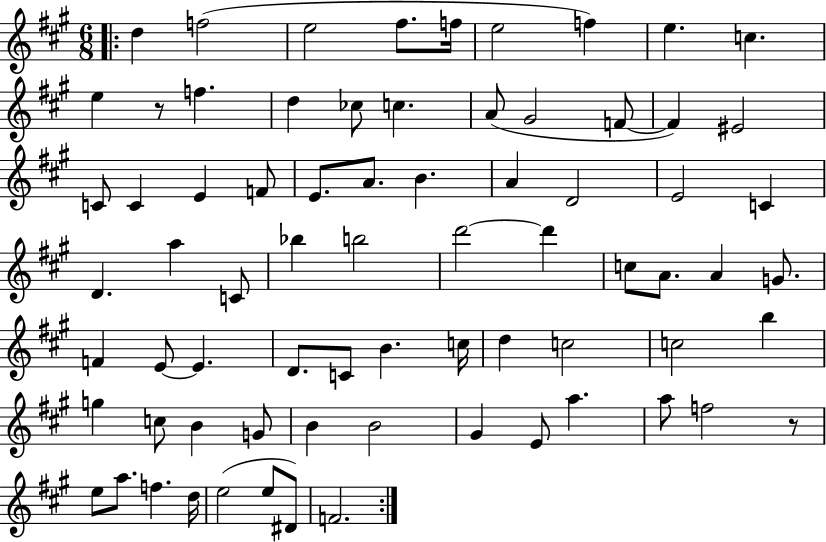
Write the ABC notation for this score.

X:1
T:
M:6/8
L:1/8
K:A
|: d2 (=f4 | e4 f3/2 =f/2 | e4 =f2) | e3 =c3 |
e2 z =f3 | d2 _c =c3 | (A G4 =F- | =F2) ^E4 |
=C =C2 E2 =F | E3/2 A3/2 B3 | A2 D4 | E4 =C2 |
D3 a2 =C | _b2 =b4 | d'4- d'2 | =c A3/2 A2 =G3/2 |
=F2 E- E3 | D3/2 =C B3 =c/2 | d2 =c4 | =c4 b2 |
=g2 =c B2 =G | B2 B4 | G2 E a3 | a =f4 z |
e a3/2 =f3 d/2 | (e4 e ^D) | =F6 :|